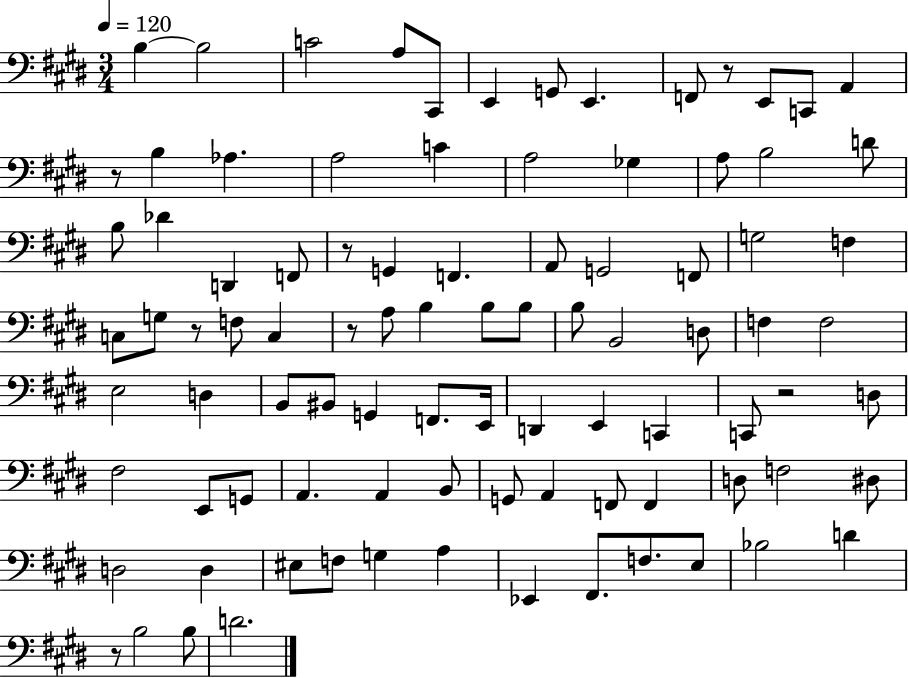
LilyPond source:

{
  \clef bass
  \numericTimeSignature
  \time 3/4
  \key e \major
  \tempo 4 = 120
  b4~ b2 | c'2 a8 cis,8 | e,4 g,8 e,4. | f,8 r8 e,8 c,8 a,4 | \break r8 b4 aes4. | a2 c'4 | a2 ges4 | a8 b2 d'8 | \break b8 des'4 d,4 f,8 | r8 g,4 f,4. | a,8 g,2 f,8 | g2 f4 | \break c8 g8 r8 f8 c4 | r8 a8 b4 b8 b8 | b8 b,2 d8 | f4 f2 | \break e2 d4 | b,8 bis,8 g,4 f,8. e,16 | d,4 e,4 c,4 | c,8 r2 d8 | \break fis2 e,8 g,8 | a,4. a,4 b,8 | g,8 a,4 f,8 f,4 | d8 f2 dis8 | \break d2 d4 | eis8 f8 g4 a4 | ees,4 fis,8. f8. e8 | bes2 d'4 | \break r8 b2 b8 | d'2. | \bar "|."
}